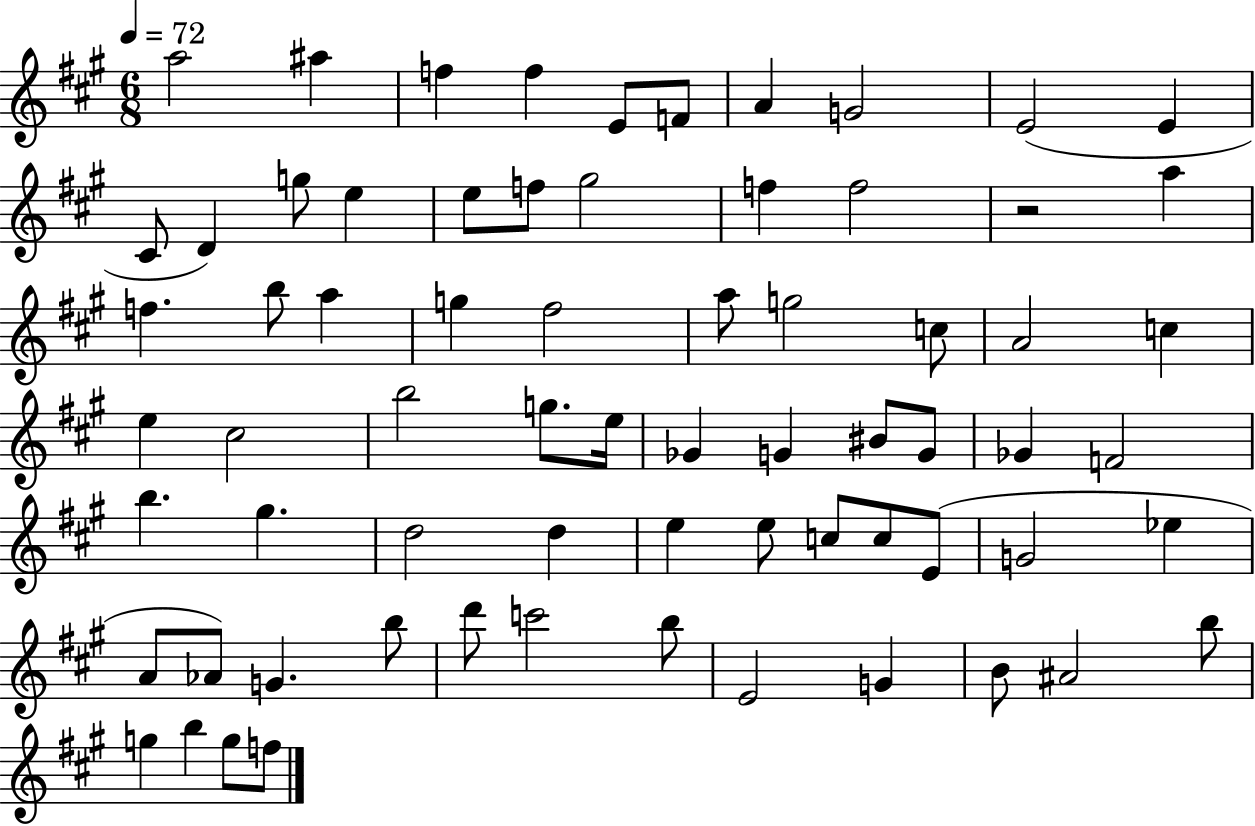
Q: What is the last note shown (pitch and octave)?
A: F5